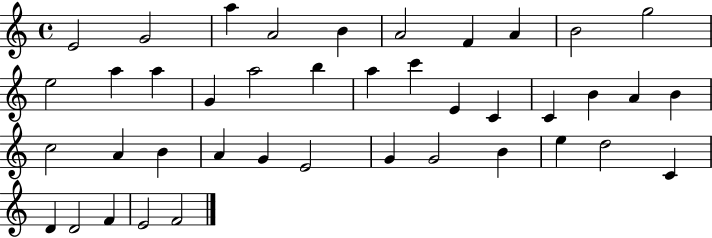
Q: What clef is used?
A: treble